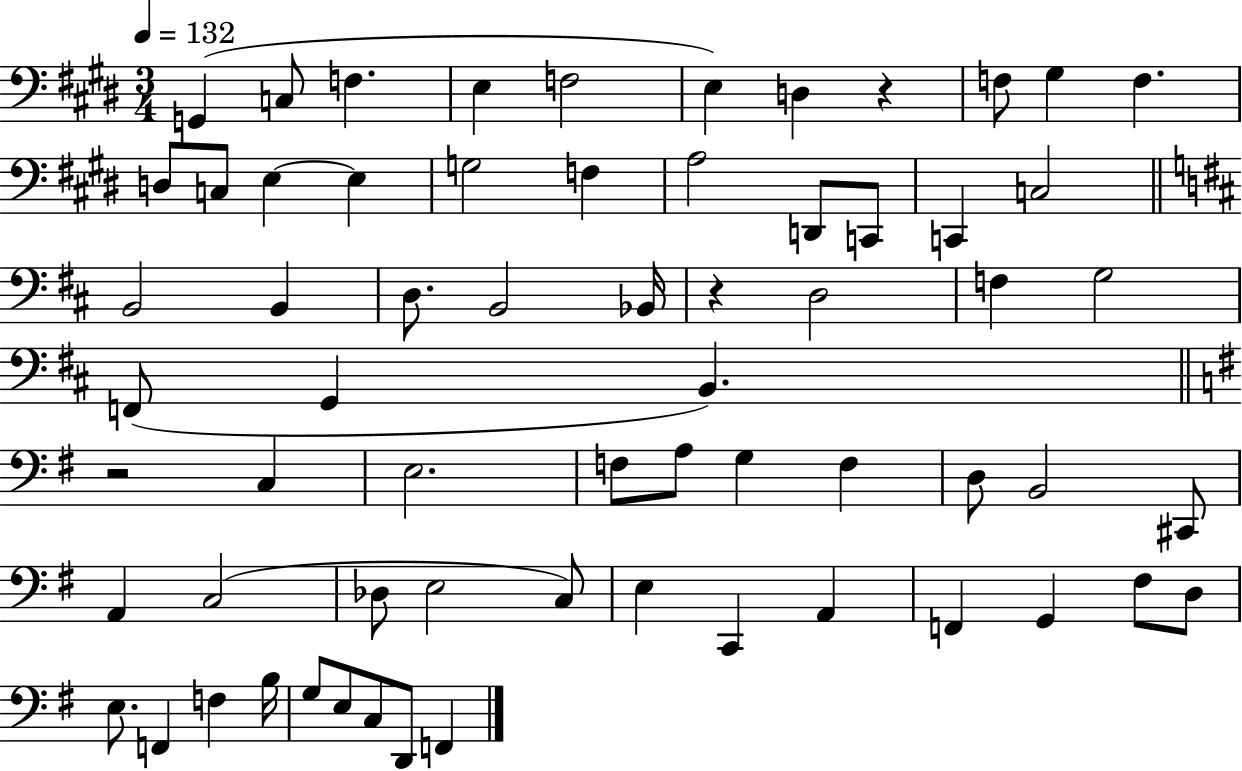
{
  \clef bass
  \numericTimeSignature
  \time 3/4
  \key e \major
  \tempo 4 = 132
  g,4( c8 f4. | e4 f2 | e4) d4 r4 | f8 gis4 f4. | \break d8 c8 e4~ e4 | g2 f4 | a2 d,8 c,8 | c,4 c2 | \break \bar "||" \break \key d \major b,2 b,4 | d8. b,2 bes,16 | r4 d2 | f4 g2 | \break f,8( g,4 b,4.) | \bar "||" \break \key g \major r2 c4 | e2. | f8 a8 g4 f4 | d8 b,2 cis,8 | \break a,4 c2( | des8 e2 c8) | e4 c,4 a,4 | f,4 g,4 fis8 d8 | \break e8. f,4 f4 b16 | g8 e8 c8 d,8 f,4 | \bar "|."
}